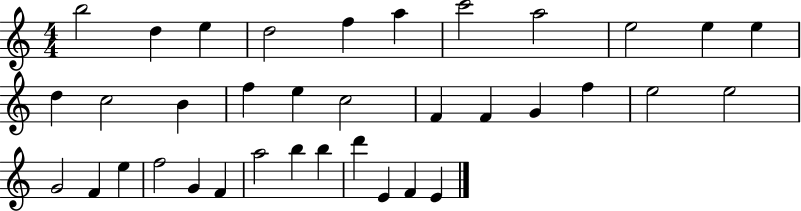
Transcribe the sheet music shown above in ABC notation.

X:1
T:
M:4/4
L:1/8
K:C
b4 d2 e2 | d4 f2 a2 | c'4 a4 | e4 e2 e2 |
d2 c4 B2 | f2 e2 c4 | F2 F2 G2 f2 | e4 e4 |
G4 F2 e2 | f4 G2 F2 | a4 b2 b2 | d'2 E2 F2 E2 |]